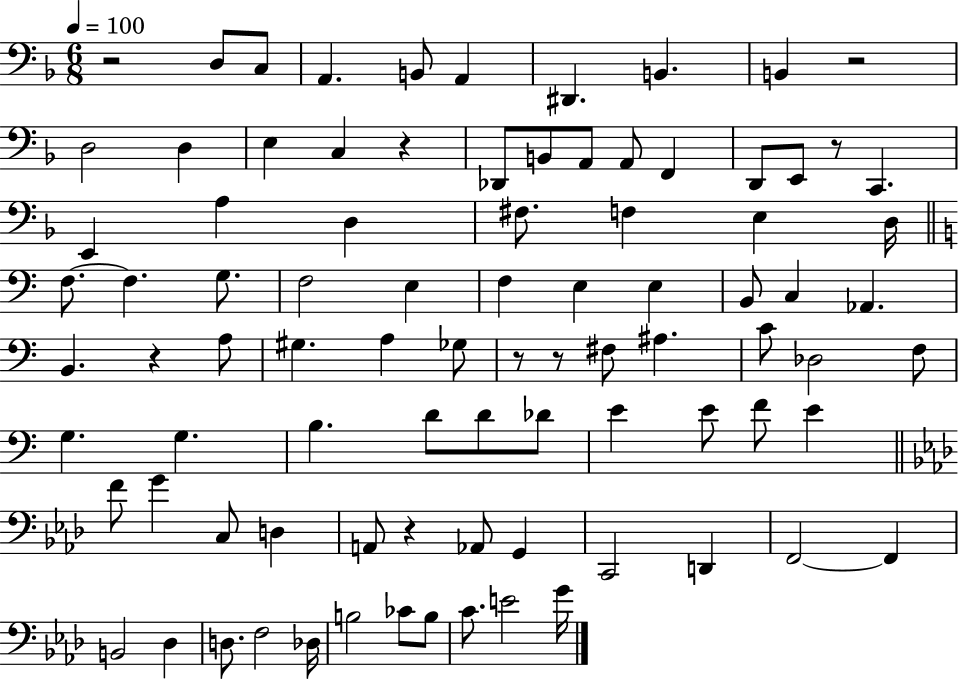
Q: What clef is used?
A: bass